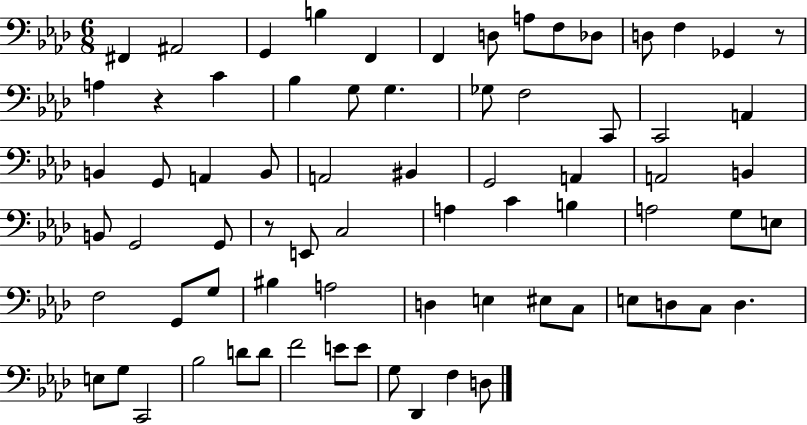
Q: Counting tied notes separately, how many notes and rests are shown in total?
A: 73